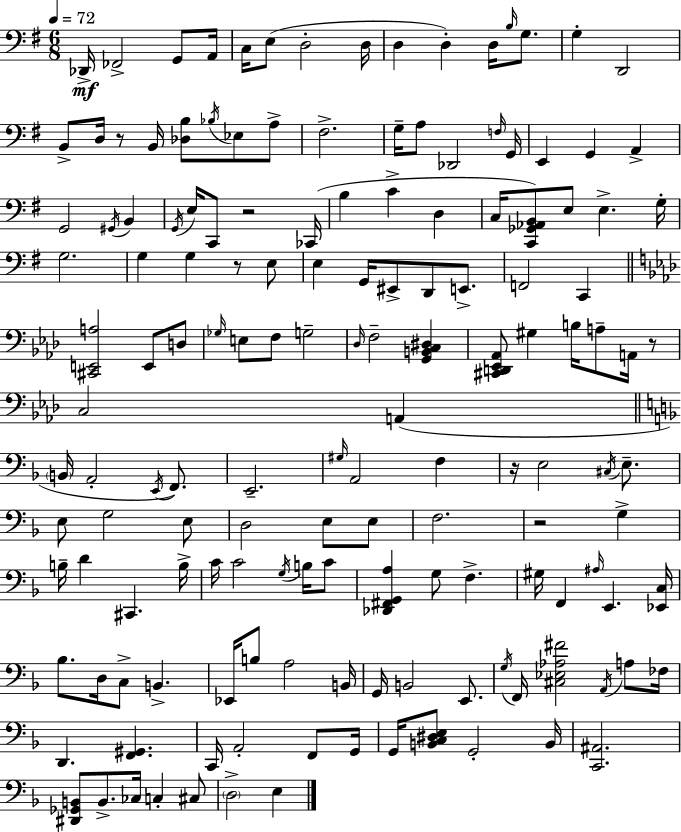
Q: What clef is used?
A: bass